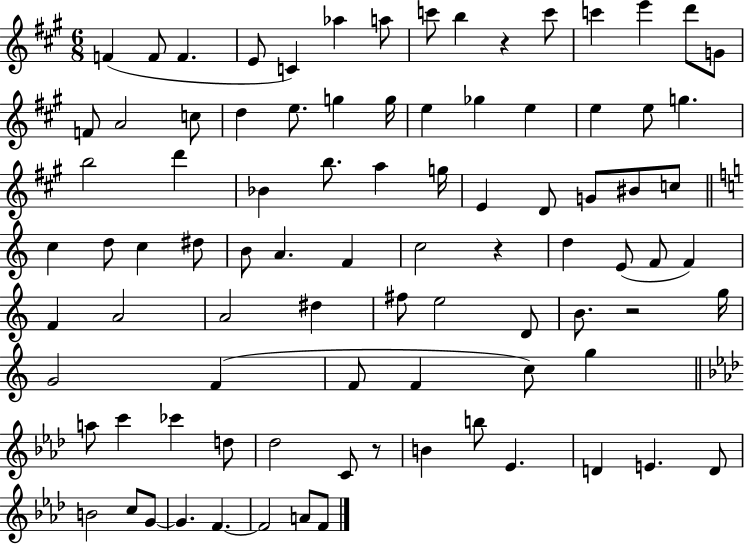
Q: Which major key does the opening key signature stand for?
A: A major